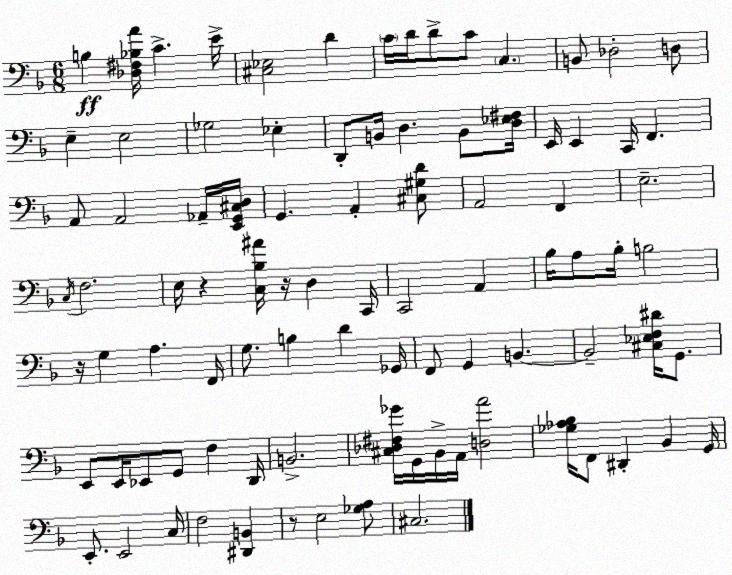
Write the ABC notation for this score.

X:1
T:
M:6/8
L:1/8
K:F clef=bass
!ff!=B,2 [_D,^F,_B,A]/2 !accent!C3 !accent!E/2 | [^C,_E,]4 D2 | C/2 D/2 !accent!D C C,3 | =B,, ._D,4 =D, |
!tenuto!E,2 E,4 | _G,4 ._E,2 | .D,, =B,,/2 D,3 =B,, [D,_E,^F,]/2 | E,,/2 E,,2 C,,/2 F,,3 |
A,, A,,4 !tenuto!_A,,/2 [E,,G,,^C,D,]/2 | G,,3 .A,,2 [^C,^G,D] | A,,4 F,,2 | !tenuto!E,6 |
{/C,/2} F,6 | E,/2 z2 [C,B,^A]/2 z/2 D,2 C,,/2 | C,,4 A,,2 | B,/2 A, .B,/2 =B,4 |
z/2 G,2 A,3 F,,/2 | G,3/2 =B,2 D2 _G,,/2 | F,, G,,2 =B,,3- | !tenuto!=B,,4 [^C,_E,F,^D]/2 G,,3/2 |
E,, E,,/2 _E,, G,, F,2 D,,/2 | !accent!=B,,6 | [^C,_D,^F,_G]/2 =G,,/2 !accent!B,,/2 A,,/2 [=D,A]4 | [_G,_A,B,]/2 F,, .^D,,2 B,,2 =G,,/2 |
.E,,3/2 E,,4 C,/2 | F,4 [^D,,=B,,]2 | z E,4 [_G,A,] | ^C,6 |]